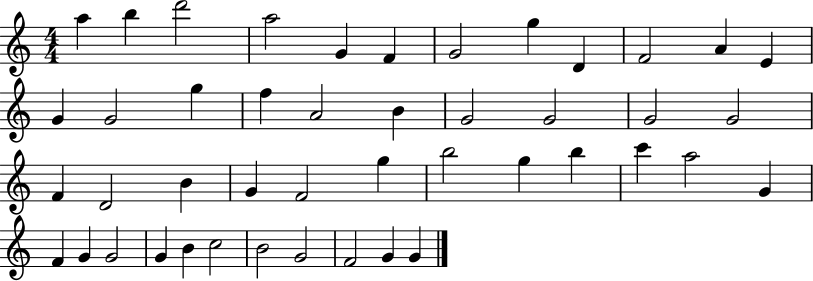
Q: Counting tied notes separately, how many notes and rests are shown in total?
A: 45